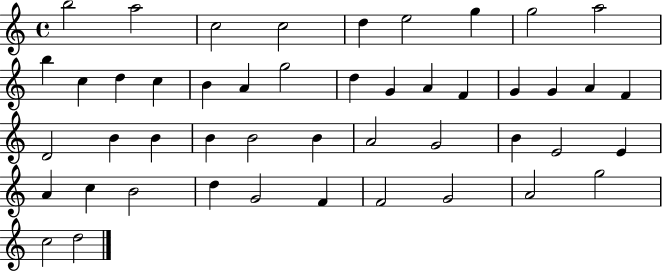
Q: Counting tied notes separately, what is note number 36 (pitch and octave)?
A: A4